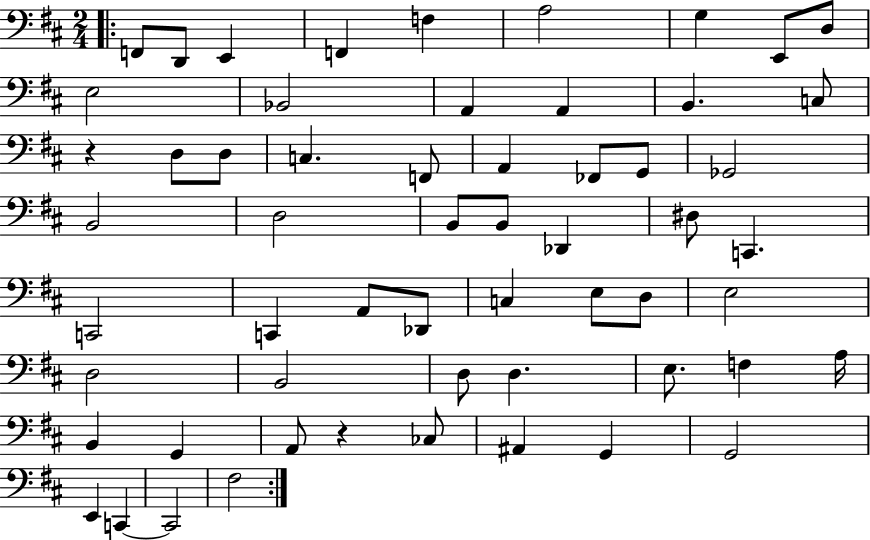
X:1
T:
M:2/4
L:1/8
K:D clef=bass
|: =F,, D,, E,,2 | =F,,2 =F,2 | A,4 | G,2 E,, D, |
E,4 | _B,,4 | A,,2 A,,2 | B,,3 =C, |
z2 D, D, | =C,3 =F,, | A,,2 _F,, G,, | _G,,4 |
B,,4 | D,4 | B,, B,, _D,,2 | ^D, =C,,3 |
=C,,4 | =C,,2 A,, _D,, | =C,2 E, D, | E,4 |
D,4 | B,,4 | D, D,3 | E,3/2 =F,2 A,/2 |
B,,2 G,,2 | A,, z2 _C, | ^A,,2 G,,2 | G,,4 |
E,,2 =C,,2- | =C,,4 | F,4 :|